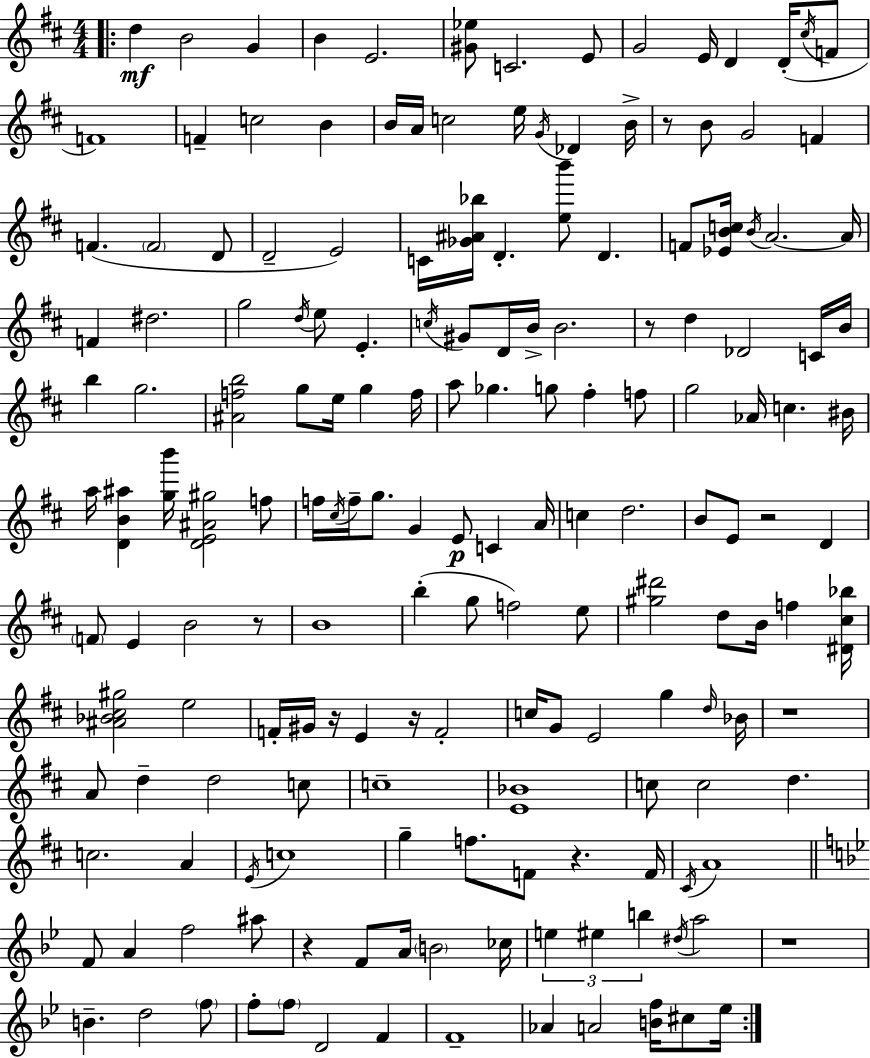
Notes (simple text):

D5/q B4/h G4/q B4/q E4/h. [G#4,Eb5]/e C4/h. E4/e G4/h E4/s D4/q D4/s {C#5/s} F4/e F4/w F4/q C5/h B4/q B4/s A4/s C5/h E5/s {G4/s} Db4/q B4/s R/e B4/e G4/h F4/q F4/q. F4/h D4/e D4/h E4/h C4/s [Gb4,A#4,Bb5]/s D4/q. [E5,B6]/e D4/q. F4/e [Eb4,B4,C5]/s {B4/s} A4/h. A4/s F4/q D#5/h. G5/h {D5/s} E5/e E4/q. {C5/s} G#4/e D4/s B4/s B4/h. R/e D5/q Db4/h C4/s B4/s B5/q G5/h. [A#4,F5,B5]/h G5/e E5/s G5/q F5/s A5/e Gb5/q. G5/e F#5/q F5/e G5/h Ab4/s C5/q. B#4/s A5/s [D4,B4,A#5]/q [G5,B6]/s [D4,E4,A#4,G#5]/h F5/e F5/s {C#5/s} F5/s G5/e. G4/q E4/e C4/q A4/s C5/q D5/h. B4/e E4/e R/h D4/q F4/e E4/q B4/h R/e B4/w B5/q G5/e F5/h E5/e [G#5,D#6]/h D5/e B4/s F5/q [D#4,C#5,Bb5]/s [A#4,Bb4,C#5,G#5]/h E5/h F4/s G#4/s R/s E4/q R/s F4/h C5/s G4/e E4/h G5/q {D5/s} Bb4/s R/w A4/e D5/q D5/h C5/e C5/w [E4,Bb4]/w C5/e C5/h D5/q. C5/h. A4/q {E4/s} C5/w G5/q F5/e. F4/e R/q. F4/s {C#4/s} A4/w F4/e A4/q F5/h A#5/e R/q F4/e A4/s B4/h Cb5/s 3(E5/q E#5/q B5/q) {D#5/s} A5/h R/w B4/q. D5/h F5/e F5/e F5/e D4/h F4/q F4/w Ab4/q A4/h [B4,F5]/s C#5/e Eb5/s